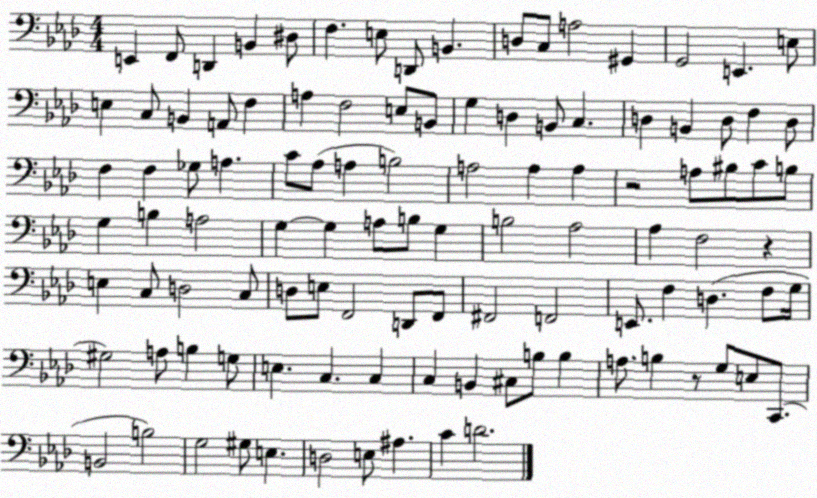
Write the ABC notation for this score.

X:1
T:
M:4/4
L:1/8
K:Ab clef=bass
=E,,2 F,, =D,,2 =B,,2 ^D, | F,3 =E, =D,, =B,,3 | =D, C, =A,4 ^G,,2 | G,,4 =E,,3 =E, |
=E,2 C, =B,,2 =A,, F,2 | =A,2 F,4 =E, =B,, | G,2 =D,2 =B,, C,3 | =D,2 =B,,2 =D, F,2 =D, |
F,2 F,2 _G, =A,3 | C (A, =A,2 =B,4) | =A,4 =A,2 =A,2 | z4 =A, ^B, C =B, |
G,2 =B,2 =A,4 | G,2- G,2 =A, =B, G,2 | =B,4 A,4 | A,2 F,4 z2 |
=E,2 C, =D,4 C, | =D, =E, F,,4 =D,, F,, | ^F,,4 =F,,4 | =E,,3/2 F,2 (=D,3 F, G,/2 |
^G,4) =A, =B,2 =G, | =E,3 C,3 C,2 | C,2 =B,,2 ^C, =B, =B,2 | =A,3/2 =B,2 z G, =E, (C,,3/2 |
=B,,4 =B,4) | G,4 ^G, =E,3 | =D,4 =E, ^A,3 | C2 =D6 |]